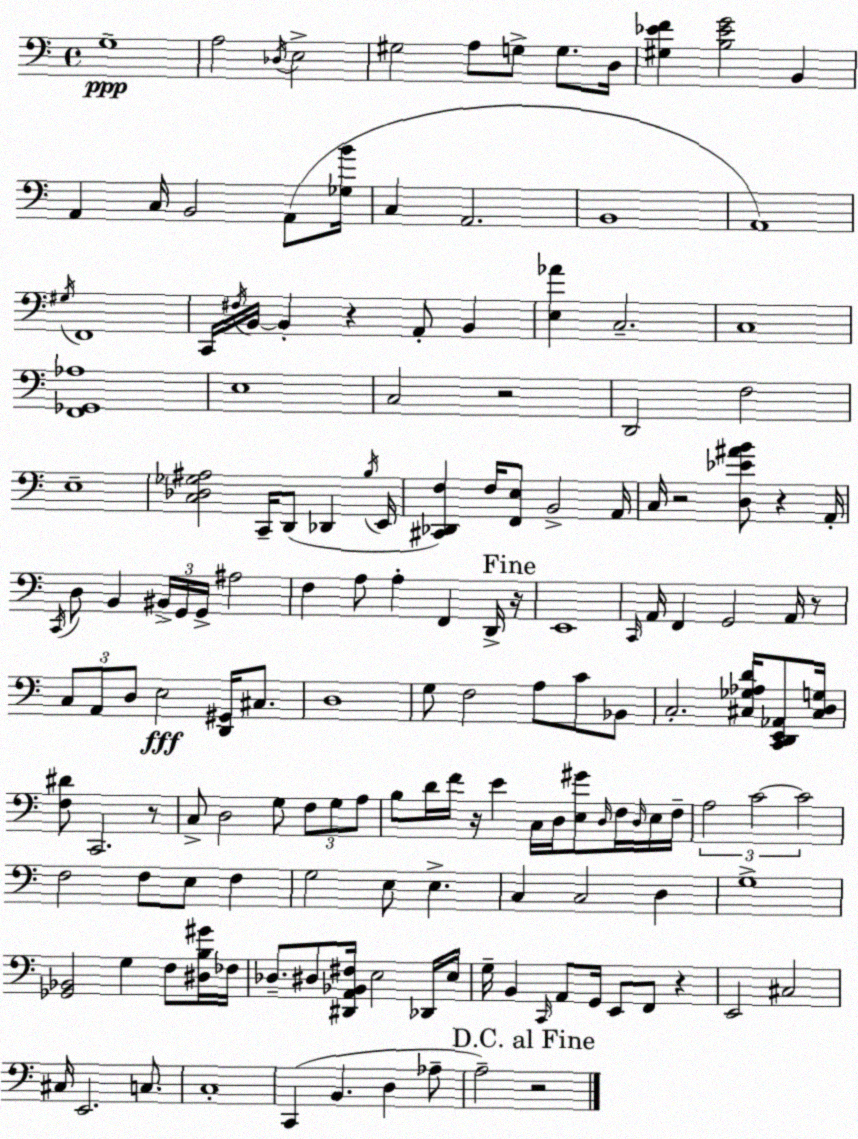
X:1
T:
M:C
L:1/8
K:C clef=bass
!ppp!!tenuto!G,8 | A,4 {/_D,/2} !accent!E,4 | ^G,4 A, !accent!=G, =G,3/2 D,/2 | [^G,_EF]2 [B,_E=G]4 B,,2 |
A,,2 C,/2 B,,4 (A,, [_G,B]/2 | C,2 A,,6 | B,,8 | A,,8) |
{/^G,/2} F,,8 | C,,/2 {/^F,/2} B,,/2- .B,,2 z2 .A,, B,,2 | [E,_A]2 !tenuto!C,6 | C,8 |
[F,,_G,,_A,]8 | E,8 | C,4 z4 | D,,4 F,4 |
!tenuto!E,8 | [C,_D,_G,^A,]4 !tenuto!C,,/2 (=D,, _D,,2 {/B,/2} E,,/2 | [^C,,_D,,F,]2) F,/2 [F,,E,] !accent!B,,4 A,,/2 | C,/2 z4 [D,_E^AB] z2 .=A,,/2 |
{/C,,/2} D, B,,2 (3!accent!^B,,/2 G,,/2 !accent!G,,/2 ^A,4 | F,2 A, .A,2 F,,2 !accent!D,,/2 z/2 "^Fine"| E,,8 | {C,,/2} A,,/2 F,,2 G,,4 A,,/2 z |
(3C, A,, D, !fff!E,4 [D,,^G,,]/2 ^C,3/2 | D,8 | G, F,4 A, C _B,, | .C,6 [^C,_G,_A,D]/2 [=C,,D,,E,,_A,,] [^C,D,=G,]/2 |
[F,^D] C,,6 z | !accent!C, D,4 G, (3F, G, A, | B, D/2 F/2 z/2 E2 C,/2 D,/2 [E,^G] {D,/2} F,/2 {D,/2} E,/2 !tenuto!F,/2 | (3A,4 C4- C4 |
F,4 F, E, F,2 | G,4 E, !accent!E,3 | C,2 C,4 D,2 | !accent!G,8 |
[_G,,_B,,]4 =G,2 F, [^D,=B,^G]/2 _F,/2 | !tenuto!_D,3/2 ^D, [^D,,A,,_B,,^F,]/2 E,4 _D,,/2 E,/2 | !tenuto!G,/2 B,,2 {C,,/2} A,, G,,/2 E,, F,, z2 | E,,4 ^C,4 |
^C,/2 E,,6 =C,3/2 | .C,8 | (C,,2 B,,3 D,2 !tenuto!_A, | !tenuto!A,4) z4 "^D.C. al Fine"|]